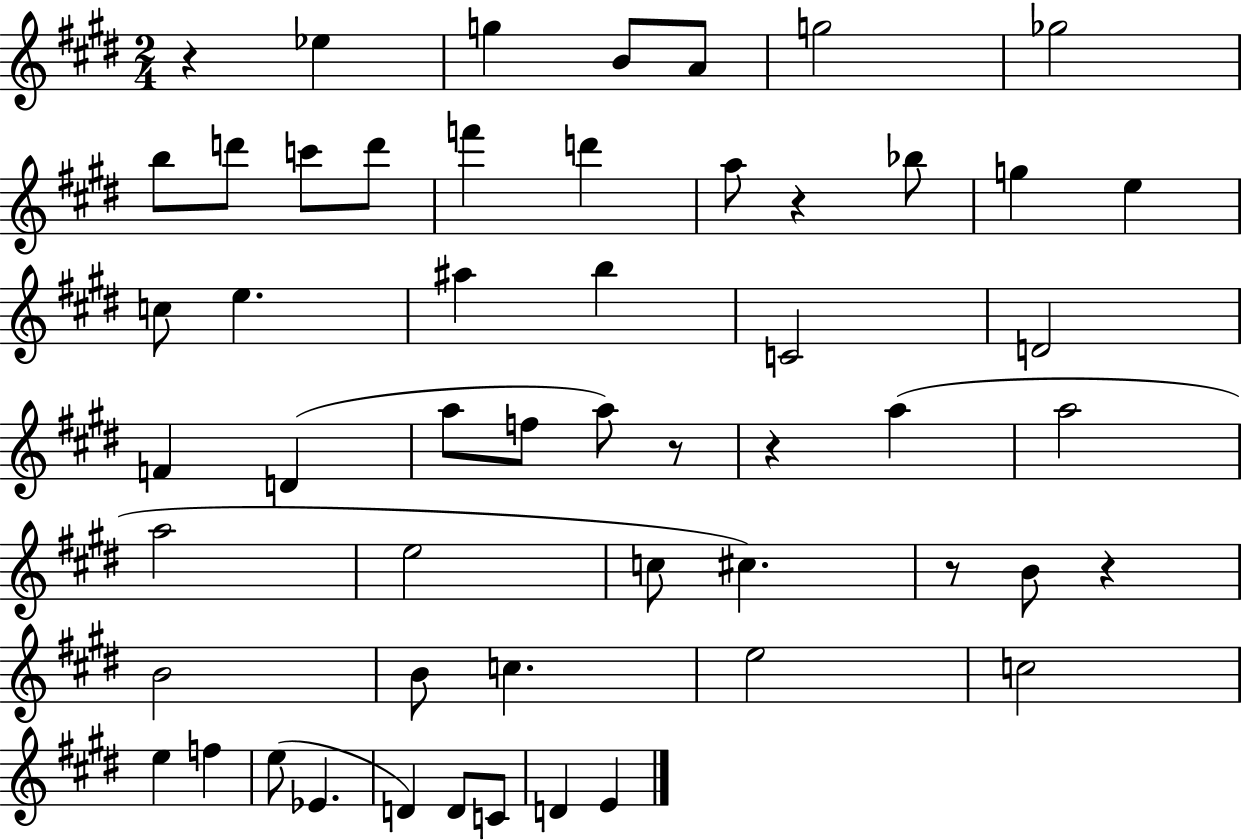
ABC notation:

X:1
T:
M:2/4
L:1/8
K:E
z2 _e2 | =g2 B A | =g4 | _g4 |
b =d' =c' =d' | =f'2 =d'2 | a z2 _b | =g2 e2 |
=c e3 | ^a2 b2 | =C4 | =D4 |
=F2 (=D2 | a =f a) z | z2 (a2 | a4 |
a4 | e4 | =c ^c3) | z B z2 |
B4 | B =c3 | e4 | =c4 |
e2 =f2 | (e _E3 | =D2) =D =C | =D2 E2 |]